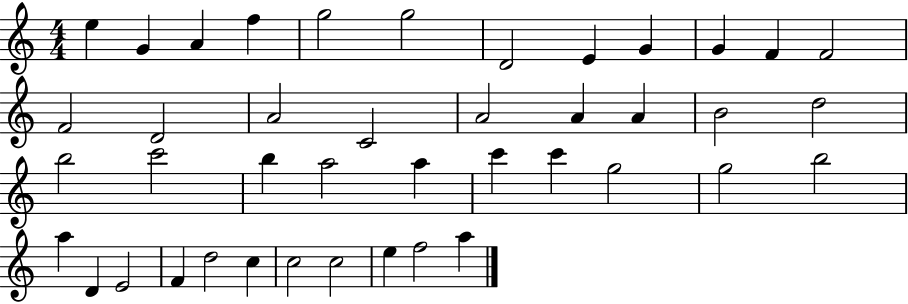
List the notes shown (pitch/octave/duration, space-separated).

E5/q G4/q A4/q F5/q G5/h G5/h D4/h E4/q G4/q G4/q F4/q F4/h F4/h D4/h A4/h C4/h A4/h A4/q A4/q B4/h D5/h B5/h C6/h B5/q A5/h A5/q C6/q C6/q G5/h G5/h B5/h A5/q D4/q E4/h F4/q D5/h C5/q C5/h C5/h E5/q F5/h A5/q